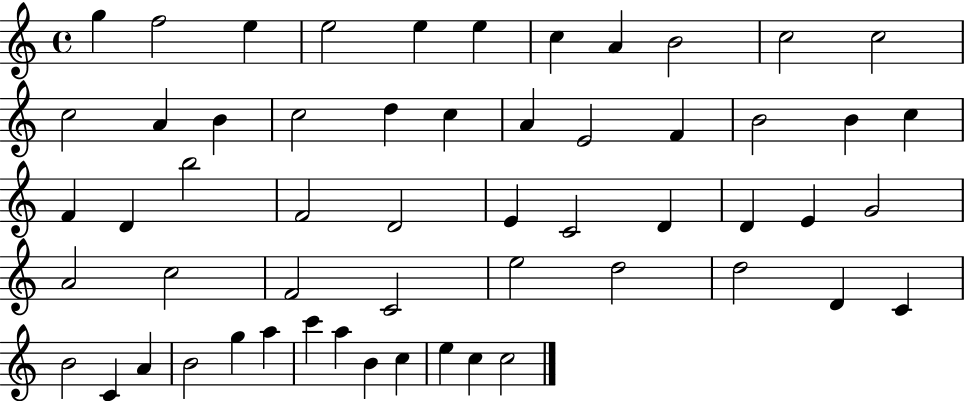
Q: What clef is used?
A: treble